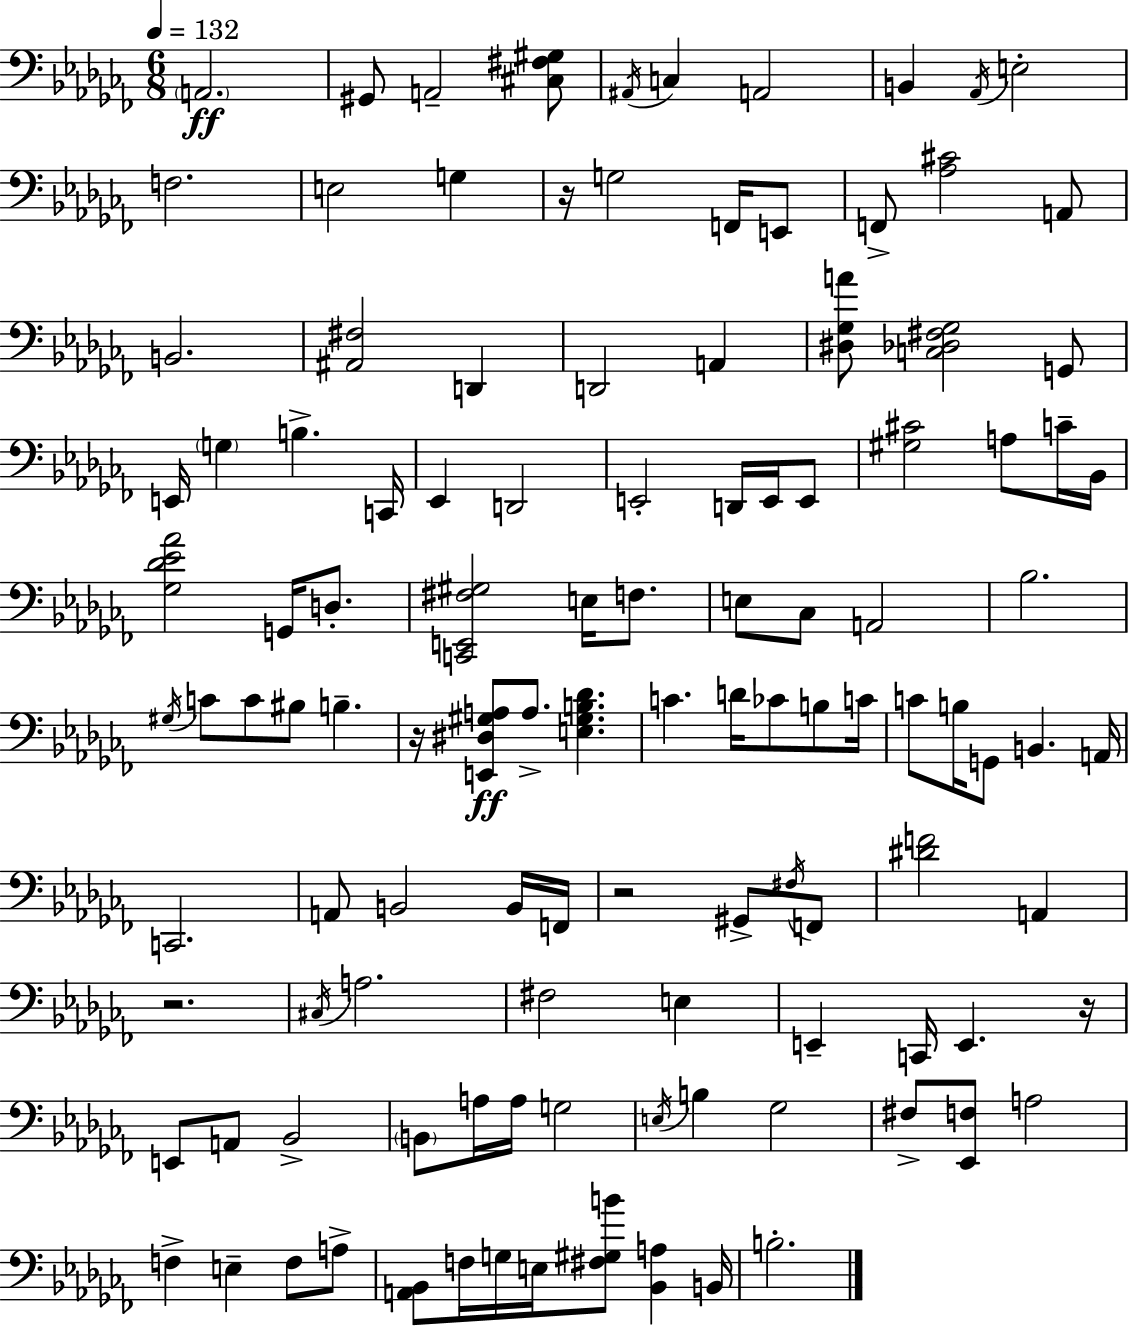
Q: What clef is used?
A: bass